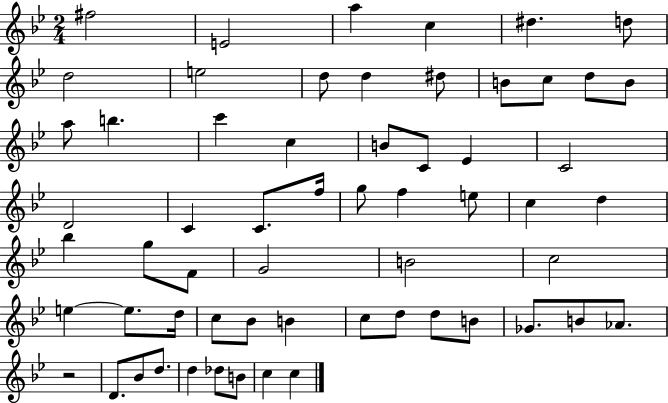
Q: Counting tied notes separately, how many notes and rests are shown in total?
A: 60